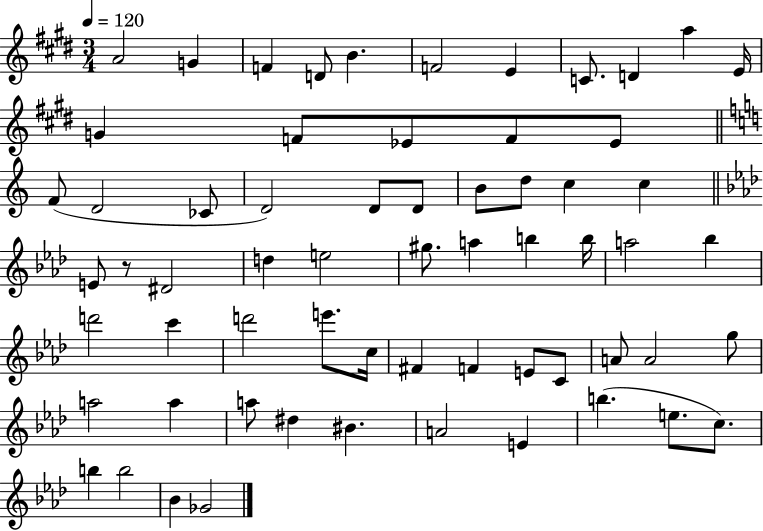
A4/h G4/q F4/q D4/e B4/q. F4/h E4/q C4/e. D4/q A5/q E4/s G4/q F4/e Eb4/e F4/e Eb4/e F4/e D4/h Cb4/e D4/h D4/e D4/e B4/e D5/e C5/q C5/q E4/e R/e D#4/h D5/q E5/h G#5/e. A5/q B5/q B5/s A5/h Bb5/q D6/h C6/q D6/h E6/e. C5/s F#4/q F4/q E4/e C4/e A4/e A4/h G5/e A5/h A5/q A5/e D#5/q B#4/q. A4/h E4/q B5/q. E5/e. C5/e. B5/q B5/h Bb4/q Gb4/h